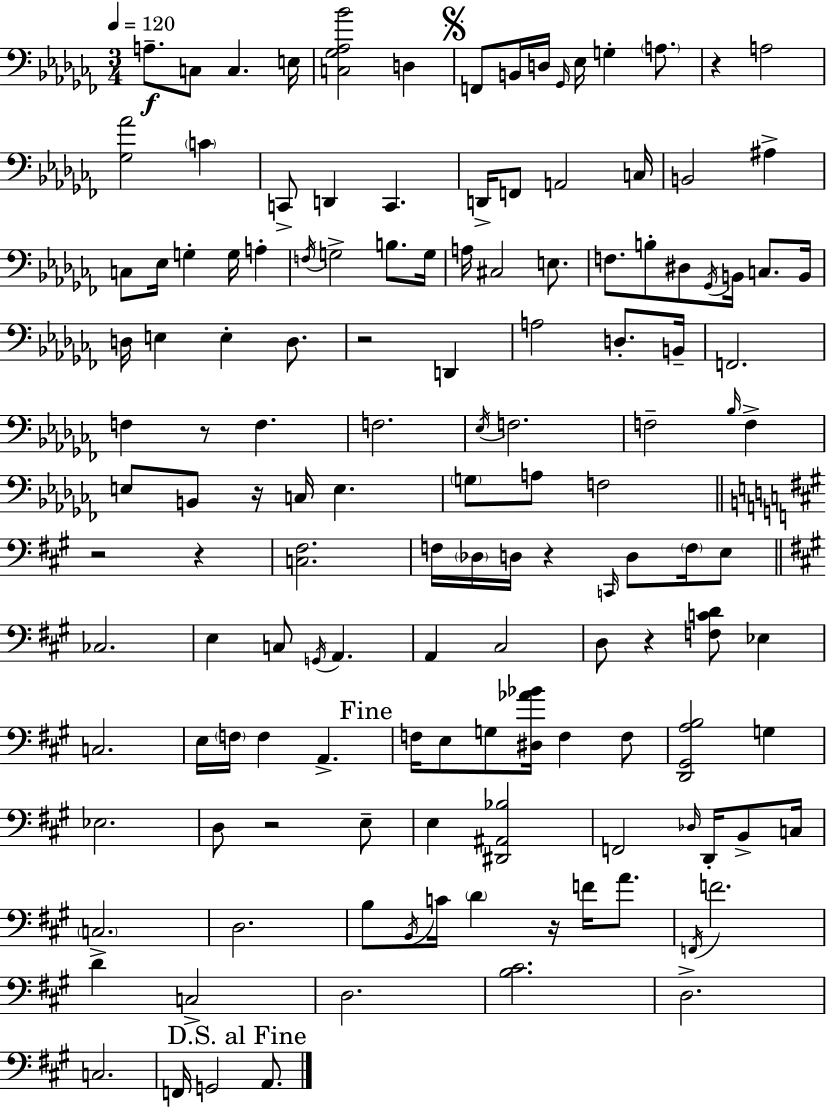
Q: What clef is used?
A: bass